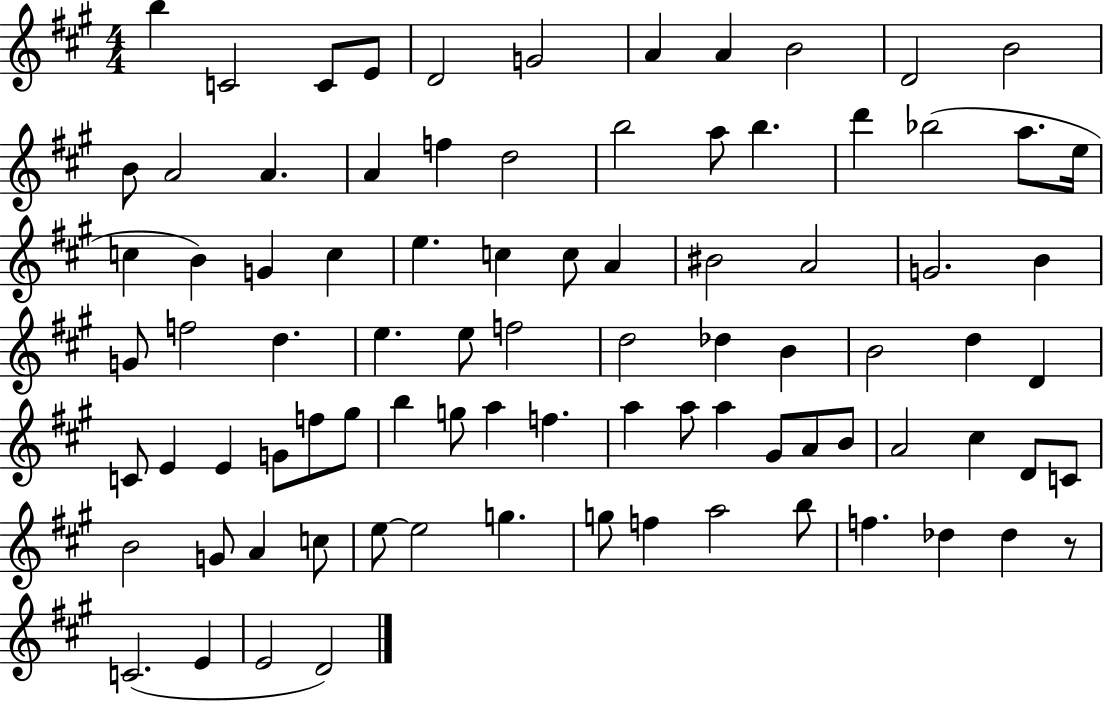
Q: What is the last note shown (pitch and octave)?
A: D4